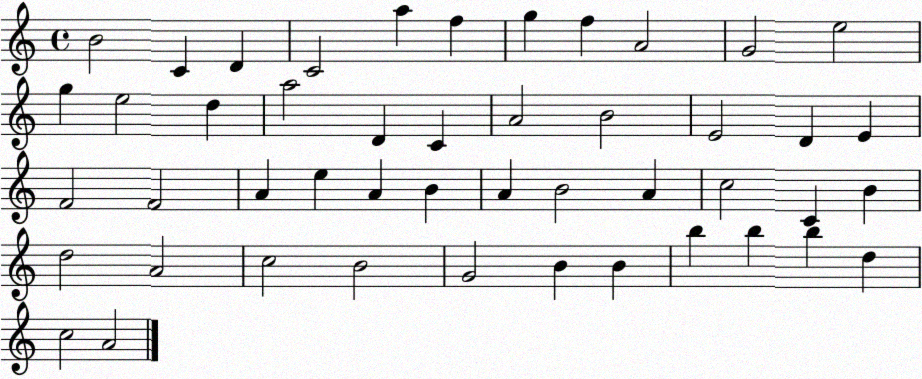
X:1
T:
M:C
L:1/8
K:C
B4 C2 D2 | C4 a2 f2 | g2 f2 A4 | G4 e4 |
g2 e4 d2 | a4 D2 C2 | A4 B4 | E4 D2 E2 |
F4 F4 | A2 e2 A2 B2 | A2 B4 A2 | c4 C2 B2 |
d4 A4 | c4 B4 | G4 B2 B2 | b2 b2 b2 d2 |
c4 A4 |]